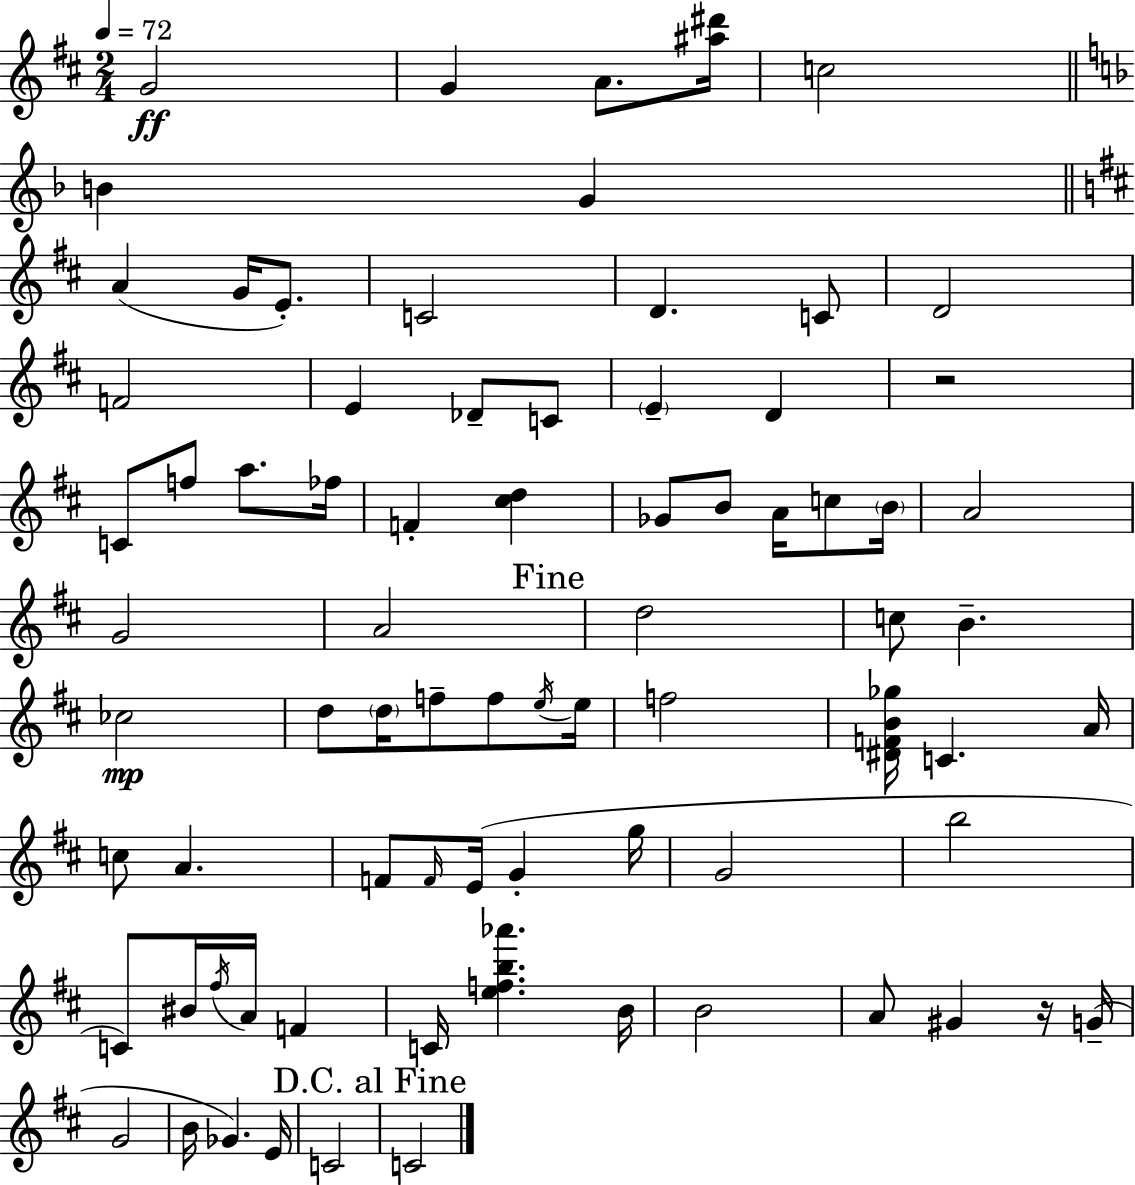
X:1
T:
M:2/4
L:1/8
Q:1/4=72
K:D
!ff!G4 | G2 A3/2 [^a^d']/2 | =c4 ||
K:F
=B2 G2 ||
K:D
(A2 G/2 .E3/2) | =C4 | D3 =C | D4 |
=F4 | E2 !tenuto!_D =C | !tenuto!E2 D2 | z4 |
=C =f a3/2 _f/2 | .=F2 [cd]2 | _G B A/2 =c B/2 | A4 |
G4 | A4 "^Fine"| d4 | =c !tenuto!B3 |
!mp!_c4 | d d/2 !tenuto!=f =f {/e/2} e/2 | =f4 | [^D=FB_g]/2 =C3 A/2 |
=c A3 | =F {=F/2} (E/2 .G2 g/2 | G4 | b4 |
=C) ^B/2 {/f/2} A/2 =F2 | =C/2 [e=fb_a']3 B/2 | B4 | A ^G2 z/2 (!tenuto!=G/2 |
G4 | B/2 _G3) E/2 | =C4 | =C4 "^D.C. al Fine"|]